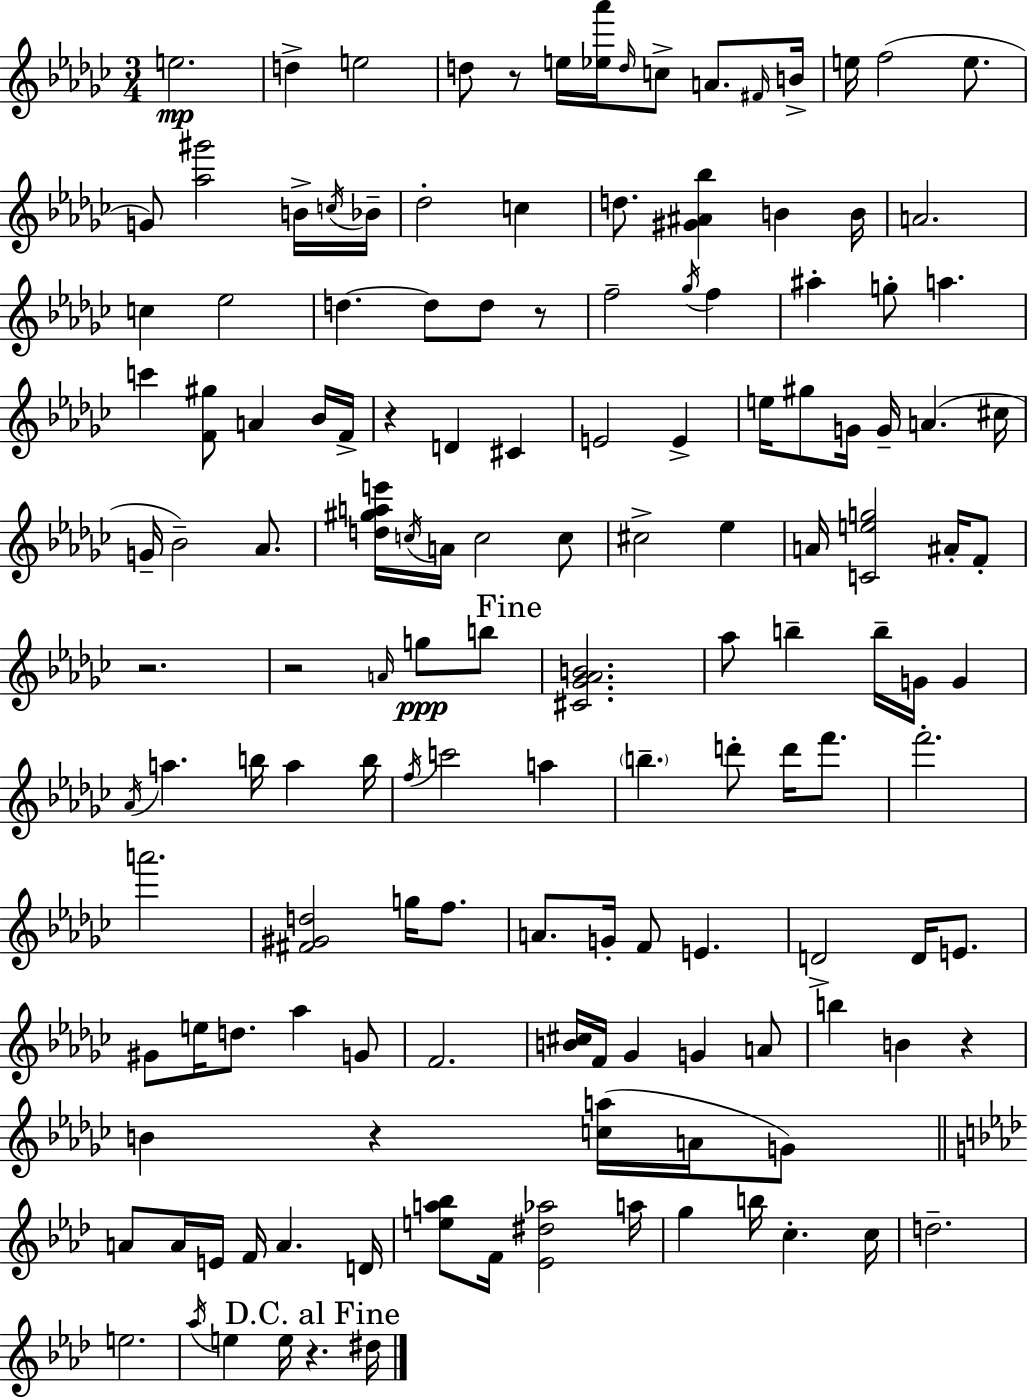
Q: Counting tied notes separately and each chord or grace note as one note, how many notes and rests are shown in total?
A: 144